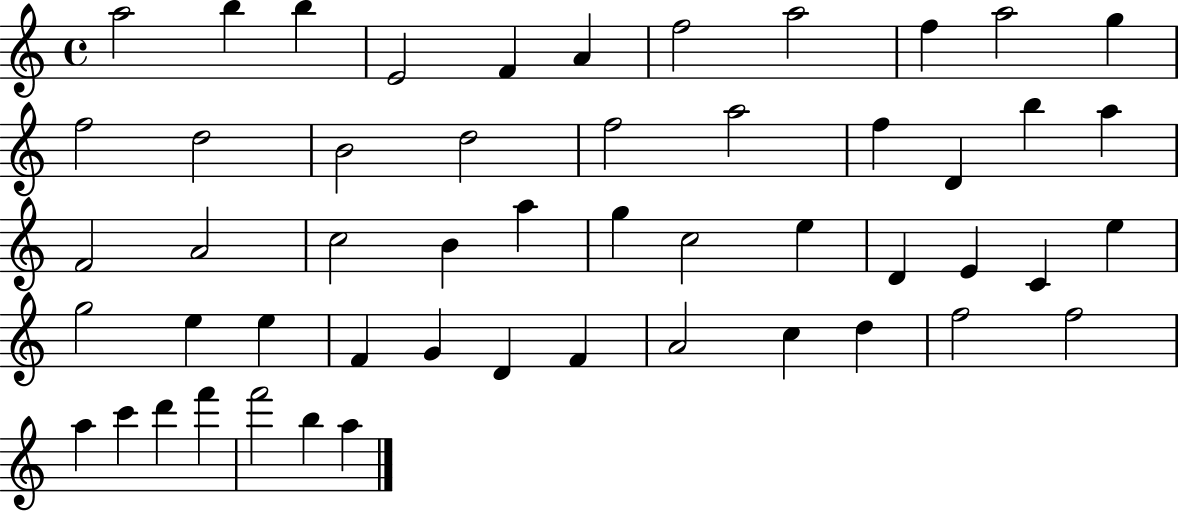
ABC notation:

X:1
T:
M:C
L:1/8
K:C
a4 b2 b2 | E4 F2 A2 | f4 a4 | f2 a4 g2 |
f4 d4 | B4 d4 | f4 a4 | f2 D2 b2 a2 |
F4 A4 | c4 B2 a2 | g2 c4 e2 | D2 E2 C2 e2 |
g4 e2 e2 | F2 G2 D2 F2 | A4 c2 d2 | f4 f4 |
a2 c'2 d'2 f'2 | f'4 b2 a2 |]